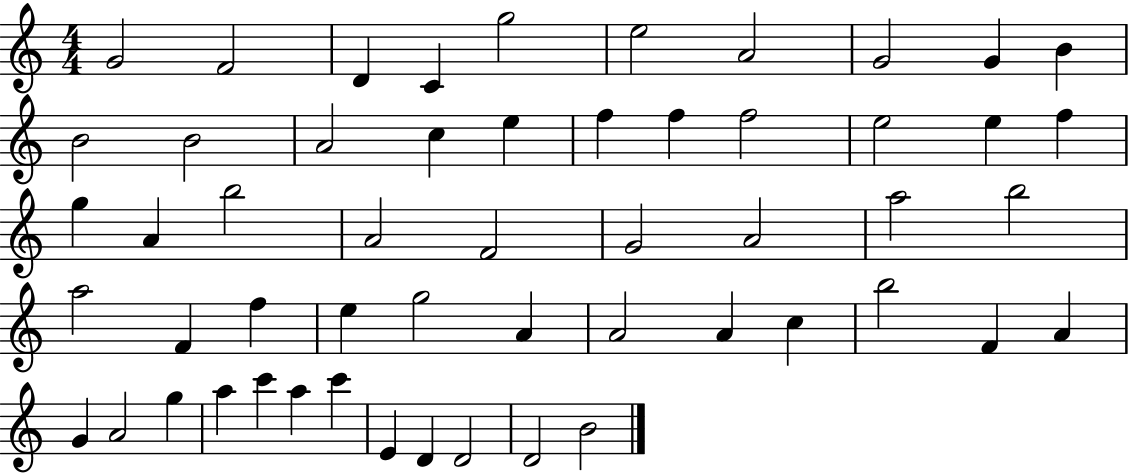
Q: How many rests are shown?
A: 0